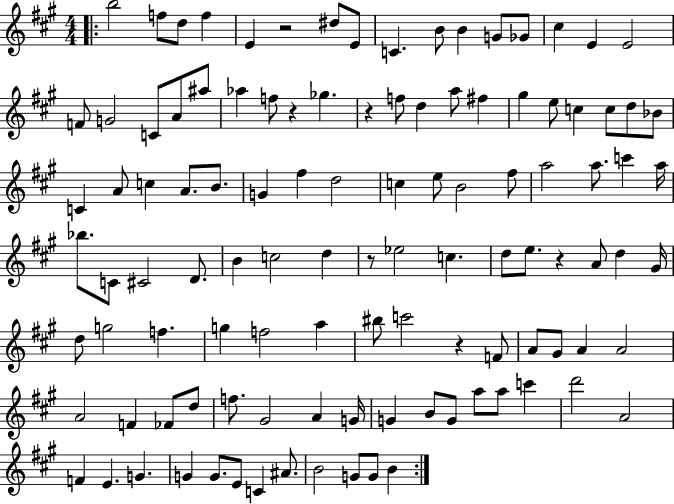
{
  \clef treble
  \numericTimeSignature
  \time 4/4
  \key a \major
  \repeat volta 2 { \bar ".|:" b''2 f''8 d''8 f''4 | e'4 r2 dis''8 e'8 | c'4. b'8 b'4 g'8 ges'8 | cis''4 e'4 e'2 | \break f'8 g'2 c'8 a'8 ais''8 | aes''4 f''8 r4 ges''4. | r4 f''8 d''4 a''8 fis''4 | gis''4 e''8 c''4 c''8 d''8 bes'8 | \break c'4 a'8 c''4 a'8. b'8. | g'4 fis''4 d''2 | c''4 e''8 b'2 fis''8 | a''2 a''8. c'''4 a''16 | \break bes''8. c'8 cis'2 d'8. | b'4 c''2 d''4 | r8 ees''2 c''4. | d''8 e''8. r4 a'8 d''4 gis'16 | \break d''8 g''2 f''4. | g''4 f''2 a''4 | bis''8 c'''2 r4 f'8 | a'8 gis'8 a'4 a'2 | \break a'2 f'4 fes'8 d''8 | f''8. gis'2 a'4 g'16 | g'4 b'8 g'8 a''8 a''8 c'''4 | d'''2 a'2 | \break f'4 e'4. g'4. | g'4 g'8. e'8 c'4 ais'8. | b'2 g'8 g'8 b'4 | }
}